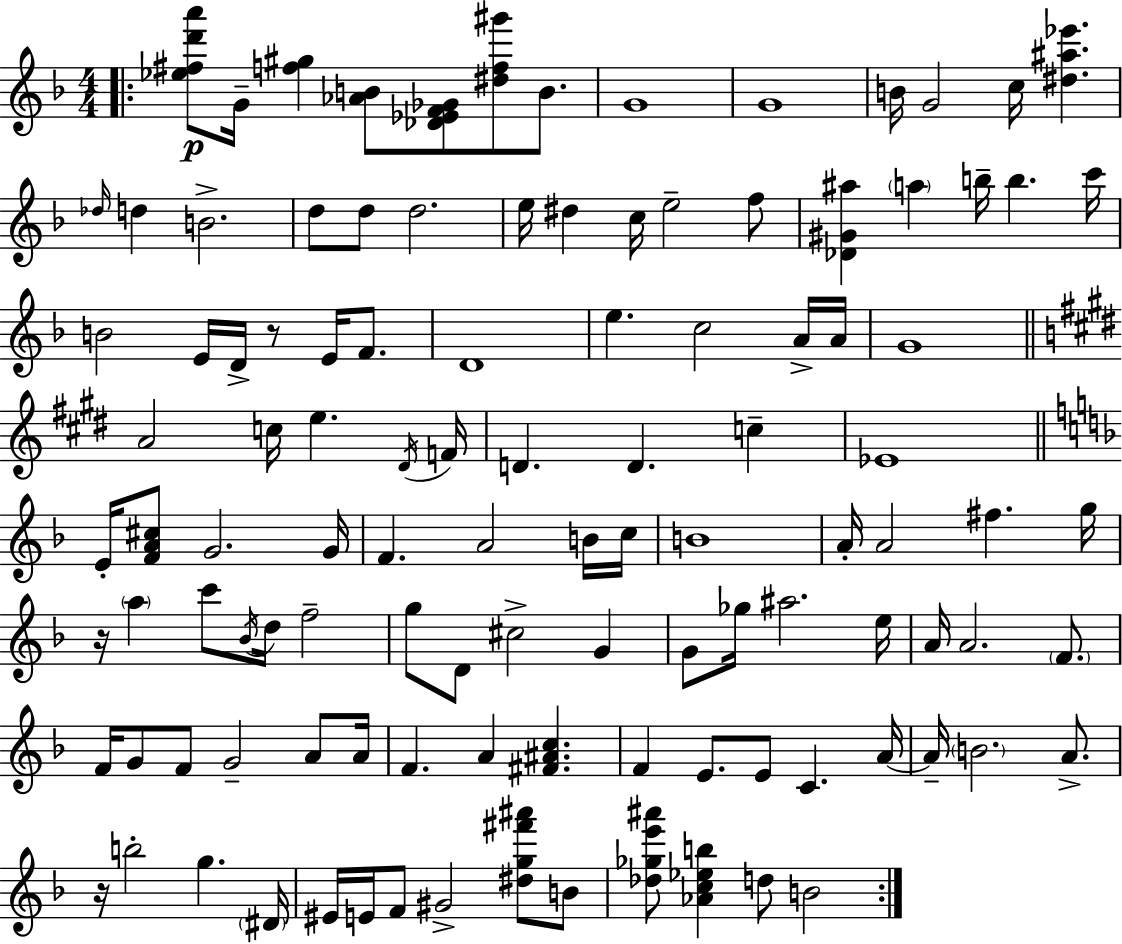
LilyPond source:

{
  \clef treble
  \numericTimeSignature
  \time 4/4
  \key d \minor
  \repeat volta 2 { \bar ".|:" <ees'' fis'' d''' a'''>8\p g'16-- <f'' gis''>4 <aes' b'>8 <des' ees' f' ges'>8 <dis'' f'' gis'''>8 b'8. | g'1 | g'1 | b'16 g'2 c''16 <dis'' ais'' ees'''>4. | \break \grace { des''16 } d''4 b'2.-> | d''8 d''8 d''2. | e''16 dis''4 c''16 e''2-- f''8 | <des' gis' ais''>4 \parenthesize a''4 b''16-- b''4. c'''16 | \break b'2 e'16 d'16-> r8 e'16 f'8. | d'1 | e''4. c''2 a'16-> a'16 | g'1 | \break \bar "||" \break \key e \major a'2 c''16 e''4. \acciaccatura { dis'16 } f'16 | d'4. d'4. c''4-- | ees'1 | \bar "||" \break \key d \minor e'16-. <f' a' cis''>8 g'2. g'16 | f'4. a'2 b'16 c''16 | b'1 | a'16-. a'2 fis''4. g''16 | \break r16 \parenthesize a''4 c'''8 \acciaccatura { bes'16 } d''16 f''2-- | g''8 d'8 cis''2-> g'4 | g'8 ges''16 ais''2. e''16 | a'16 a'2. \parenthesize f'8. | \break f'16 g'8 f'8 g'2-- a'8 a'16 | f'4. a'4 <fis' ais' c''>4. | f'4 e'8. e'8 c'4. a'16~ | a'16-- \parenthesize b'2. a'8.-> | \break r16 b''2-. g''4. \parenthesize dis'16 | eis'16 e'16 f'8 gis'2-> <dis'' g'' fis''' ais'''>8 b'8 | <des'' ges'' e''' ais'''>8 <aes' c'' ees'' b''>4 d''8 b'2 | }
}